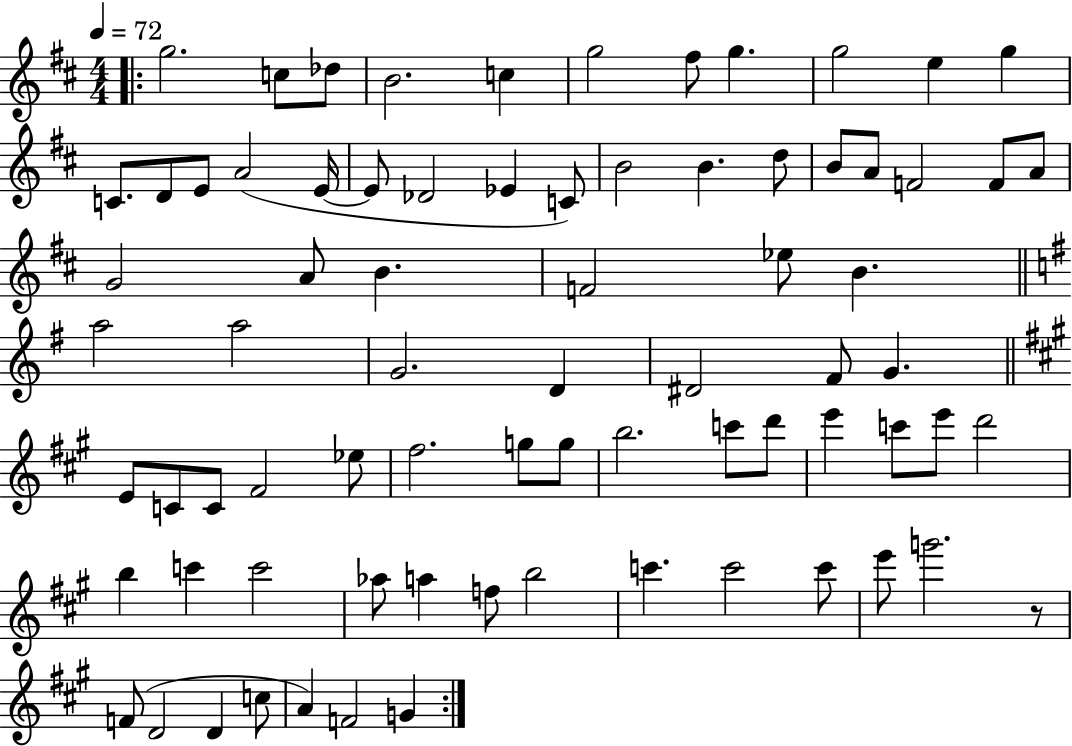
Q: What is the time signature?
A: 4/4